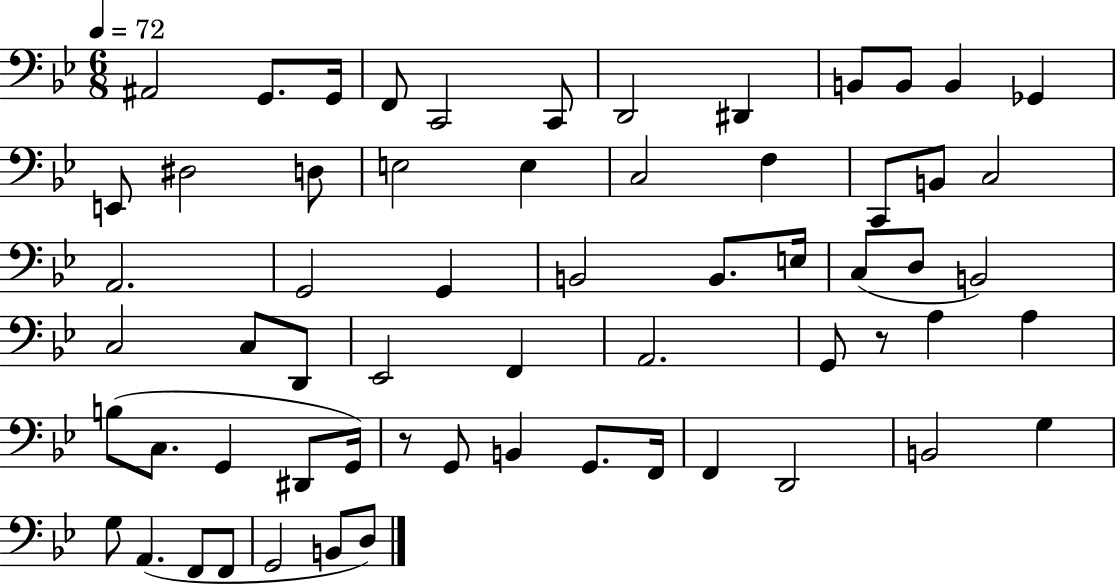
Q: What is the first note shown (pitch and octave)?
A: A#2